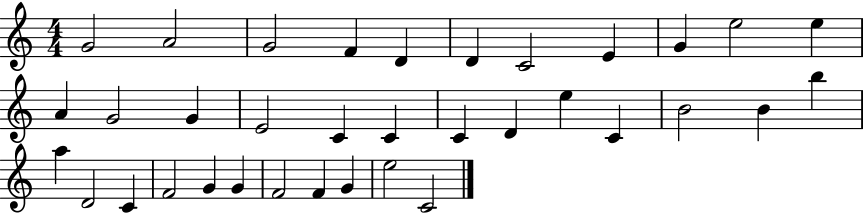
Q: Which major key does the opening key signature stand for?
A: C major